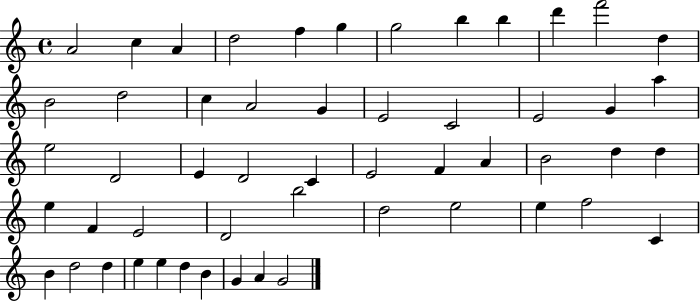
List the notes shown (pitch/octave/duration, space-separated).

A4/h C5/q A4/q D5/h F5/q G5/q G5/h B5/q B5/q D6/q F6/h D5/q B4/h D5/h C5/q A4/h G4/q E4/h C4/h E4/h G4/q A5/q E5/h D4/h E4/q D4/h C4/q E4/h F4/q A4/q B4/h D5/q D5/q E5/q F4/q E4/h D4/h B5/h D5/h E5/h E5/q F5/h C4/q B4/q D5/h D5/q E5/q E5/q D5/q B4/q G4/q A4/q G4/h